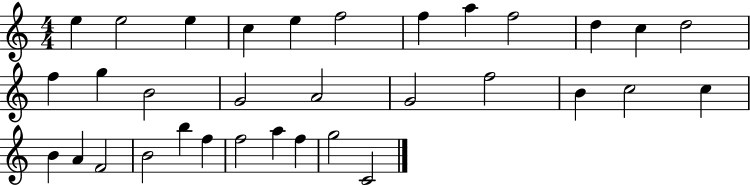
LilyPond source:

{
  \clef treble
  \numericTimeSignature
  \time 4/4
  \key c \major
  e''4 e''2 e''4 | c''4 e''4 f''2 | f''4 a''4 f''2 | d''4 c''4 d''2 | \break f''4 g''4 b'2 | g'2 a'2 | g'2 f''2 | b'4 c''2 c''4 | \break b'4 a'4 f'2 | b'2 b''4 f''4 | f''2 a''4 f''4 | g''2 c'2 | \break \bar "|."
}